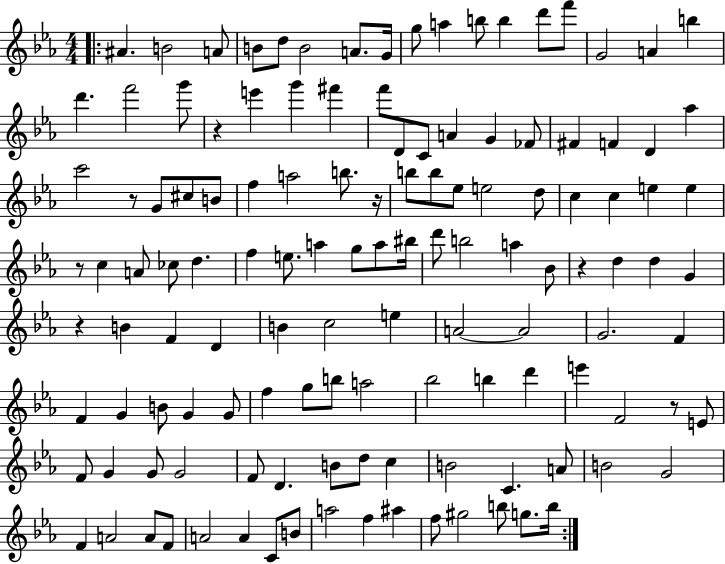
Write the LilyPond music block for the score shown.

{
  \clef treble
  \numericTimeSignature
  \time 4/4
  \key ees \major
  \repeat volta 2 { \bar ".|:" ais'4. b'2 a'8 | b'8 d''8 b'2 a'8. g'16 | g''8 a''4 b''8 b''4 d'''8 f'''8 | g'2 a'4 b''4 | \break d'''4. f'''2 g'''8 | r4 e'''4 g'''4 fis'''4 | f'''8 d'8 c'8 a'4 g'4 fes'8 | fis'4 f'4 d'4 aes''4 | \break c'''2 r8 g'8 cis''8 b'8 | f''4 a''2 b''8. r16 | b''8 b''8 ees''8 e''2 d''8 | c''4 c''4 e''4 e''4 | \break r8 c''4 a'8 ces''8 d''4. | f''4 e''8. a''4 g''8 a''8 bis''16 | d'''8 b''2 a''4 bes'8 | r4 d''4 d''4 g'4 | \break r4 b'4 f'4 d'4 | b'4 c''2 e''4 | a'2~ a'2 | g'2. f'4 | \break f'4 g'4 b'8 g'4 g'8 | f''4 g''8 b''8 a''2 | bes''2 b''4 d'''4 | e'''4 f'2 r8 e'8 | \break f'8 g'4 g'8 g'2 | f'8 d'4. b'8 d''8 c''4 | b'2 c'4. a'8 | b'2 g'2 | \break f'4 a'2 a'8 f'8 | a'2 a'4 c'8 b'8 | a''2 f''4 ais''4 | f''8 gis''2 b''8 g''8. b''16 | \break }
}